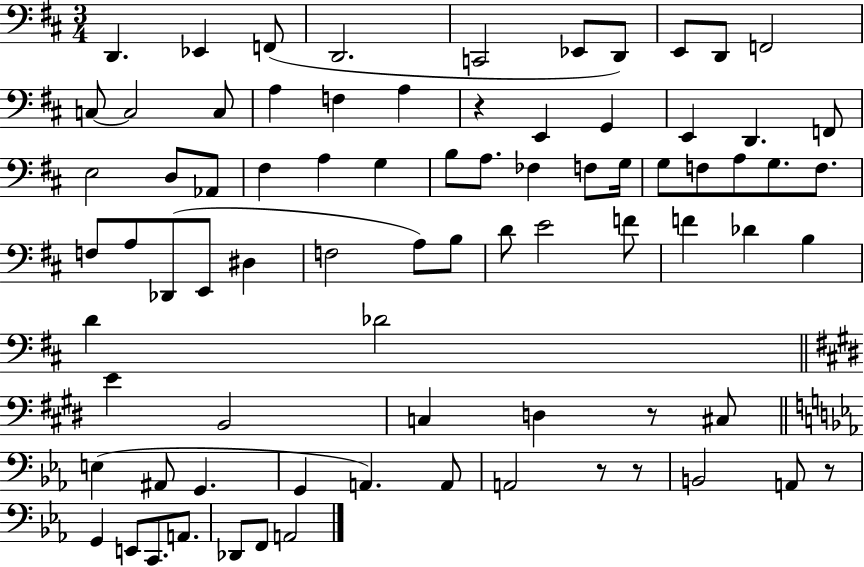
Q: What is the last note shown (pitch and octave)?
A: A2